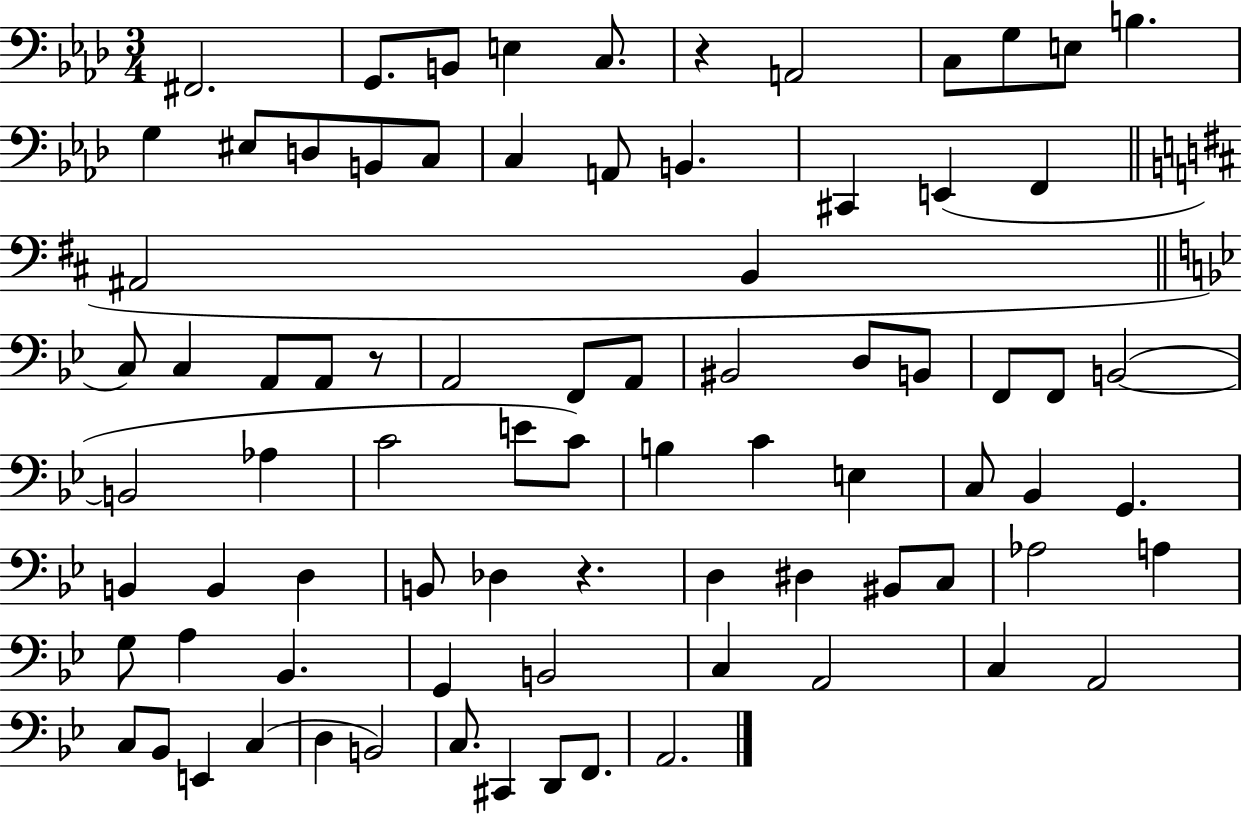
F#2/h. G2/e. B2/e E3/q C3/e. R/q A2/h C3/e G3/e E3/e B3/q. G3/q E#3/e D3/e B2/e C3/e C3/q A2/e B2/q. C#2/q E2/q F2/q A#2/h B2/q C3/e C3/q A2/e A2/e R/e A2/h F2/e A2/e B#2/h D3/e B2/e F2/e F2/e B2/h B2/h Ab3/q C4/h E4/e C4/e B3/q C4/q E3/q C3/e Bb2/q G2/q. B2/q B2/q D3/q B2/e Db3/q R/q. D3/q D#3/q B#2/e C3/e Ab3/h A3/q G3/e A3/q Bb2/q. G2/q B2/h C3/q A2/h C3/q A2/h C3/e Bb2/e E2/q C3/q D3/q B2/h C3/e. C#2/q D2/e F2/e. A2/h.